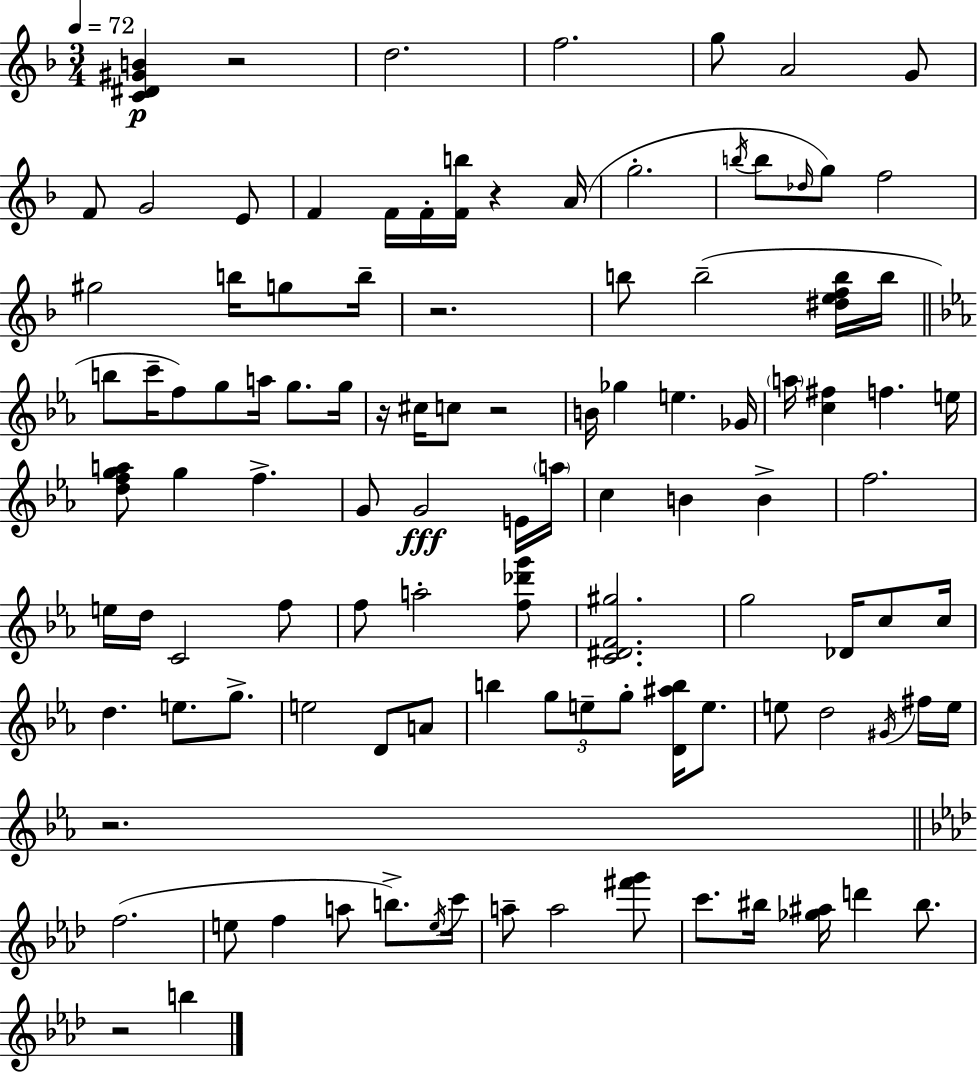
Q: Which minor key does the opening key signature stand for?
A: D minor